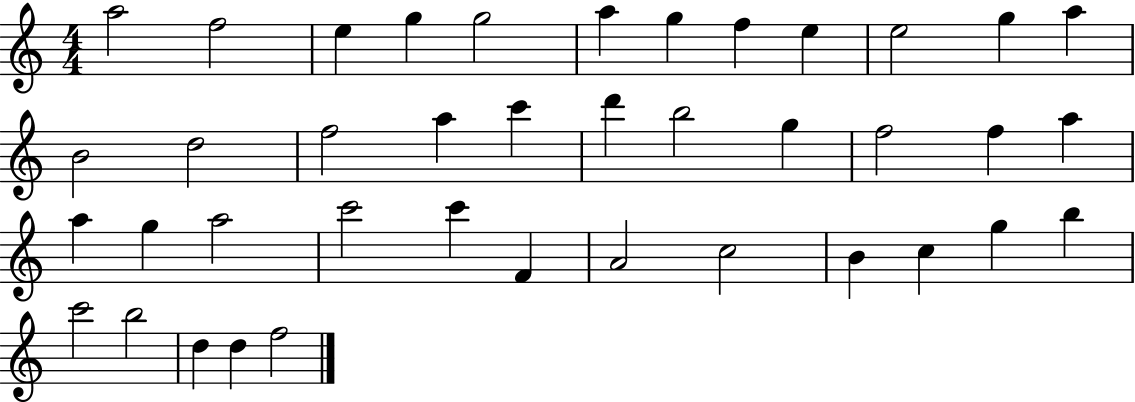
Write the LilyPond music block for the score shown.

{
  \clef treble
  \numericTimeSignature
  \time 4/4
  \key c \major
  a''2 f''2 | e''4 g''4 g''2 | a''4 g''4 f''4 e''4 | e''2 g''4 a''4 | \break b'2 d''2 | f''2 a''4 c'''4 | d'''4 b''2 g''4 | f''2 f''4 a''4 | \break a''4 g''4 a''2 | c'''2 c'''4 f'4 | a'2 c''2 | b'4 c''4 g''4 b''4 | \break c'''2 b''2 | d''4 d''4 f''2 | \bar "|."
}